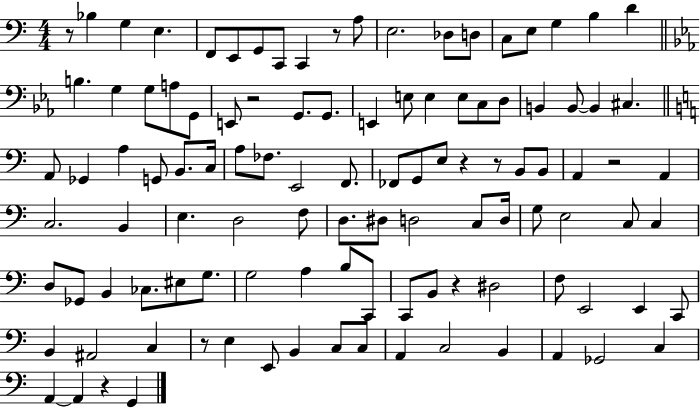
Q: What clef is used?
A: bass